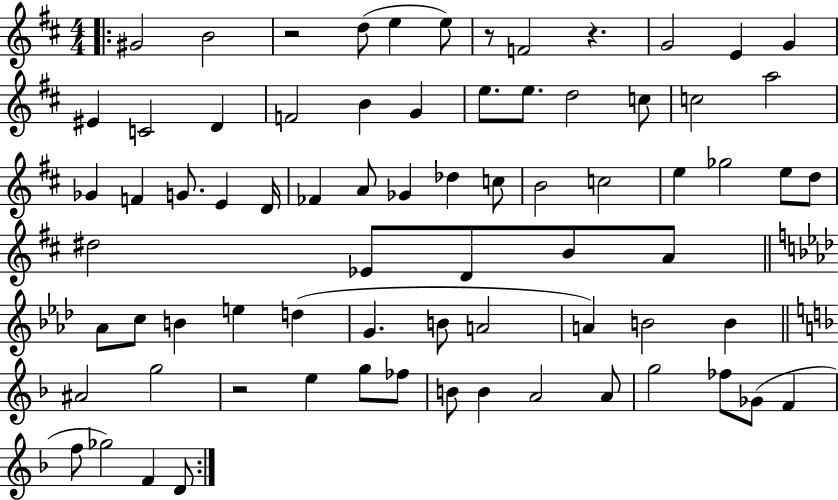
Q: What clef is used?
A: treble